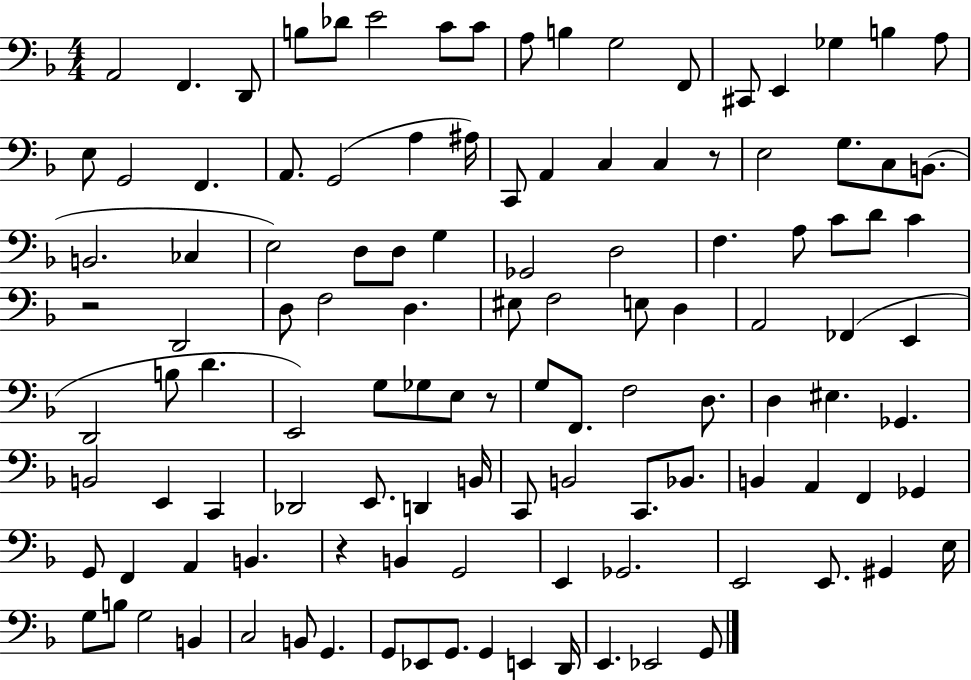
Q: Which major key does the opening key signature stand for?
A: F major